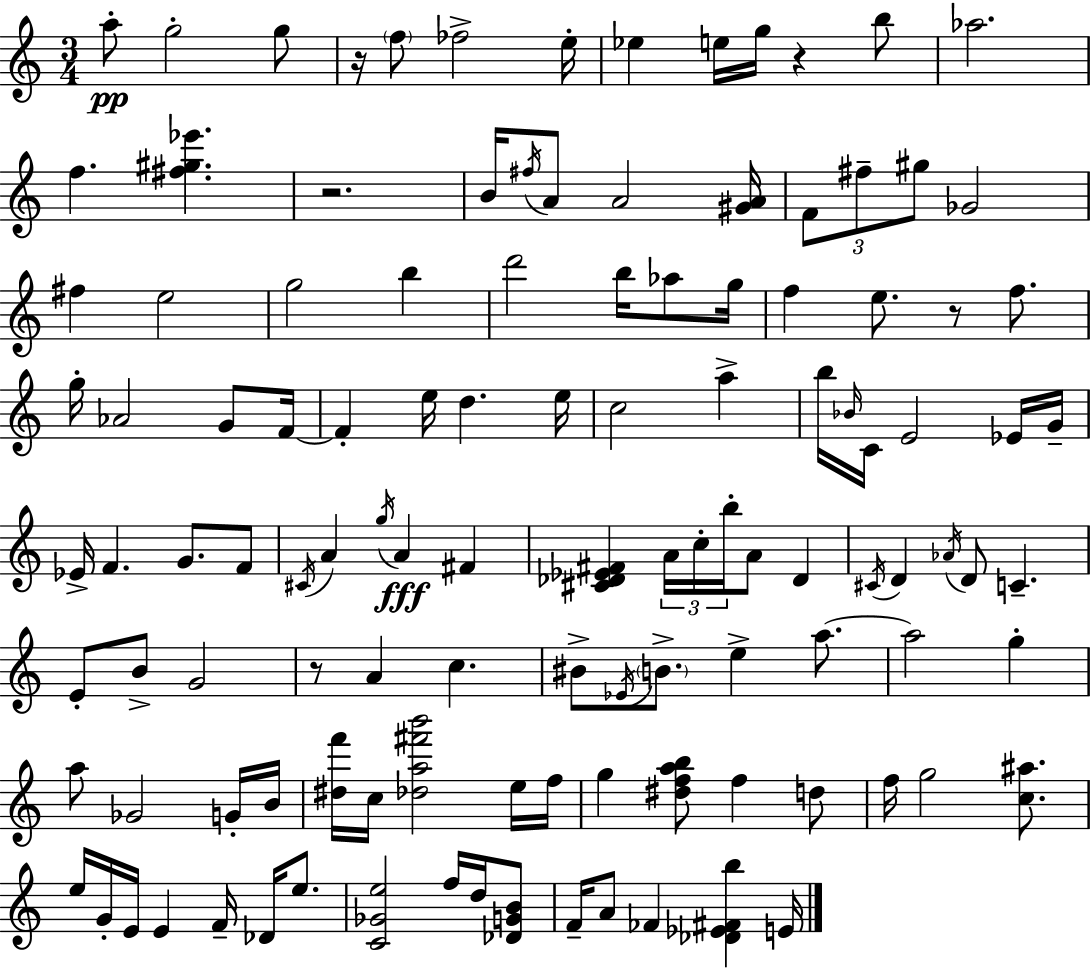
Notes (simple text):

A5/e G5/h G5/e R/s F5/e Fb5/h E5/s Eb5/q E5/s G5/s R/q B5/e Ab5/h. F5/q. [F#5,G#5,Eb6]/q. R/h. B4/s {F#5/s} A4/e A4/h [G#4,A4]/s 3(F4/e F#5/e G#5/e) Gb4/h F#5/q E5/h G5/h B5/q D6/h B5/s Ab5/e G5/s F5/q E5/e. R/e F5/e. G5/s Ab4/h G4/e F4/s F4/q E5/s D5/q. E5/s C5/h A5/q B5/s {Bb4/s} C4/s E4/h Eb4/s G4/s Eb4/s F4/q. G4/e. F4/e {C#4/s} A4/q {G5/s} A4/q F#4/q [C#4,Db4,Eb4,F#4]/q 3(A4/s C5/s B5/s) A4/e Db4/q {C#4/s} D4/q {Ab4/s} D4/e C4/q. E4/e B4/e G4/h R/e A4/q C5/q. B#4/e {Eb4/s} B4/e. E5/q A5/e. A5/h G5/q A5/e Gb4/h G4/s B4/s [D#5,F6]/s C5/s [Db5,A5,F#6,B6]/h E5/s F5/s G5/q [D#5,F5,A5,B5]/e F5/q D5/e F5/s G5/h [C5,A#5]/e. E5/s G4/s E4/s E4/q F4/s Db4/s E5/e. [C4,Gb4,E5]/h F5/s D5/s [Db4,G4,B4]/e F4/s A4/e Fb4/q [Db4,Eb4,F#4,B5]/q E4/s